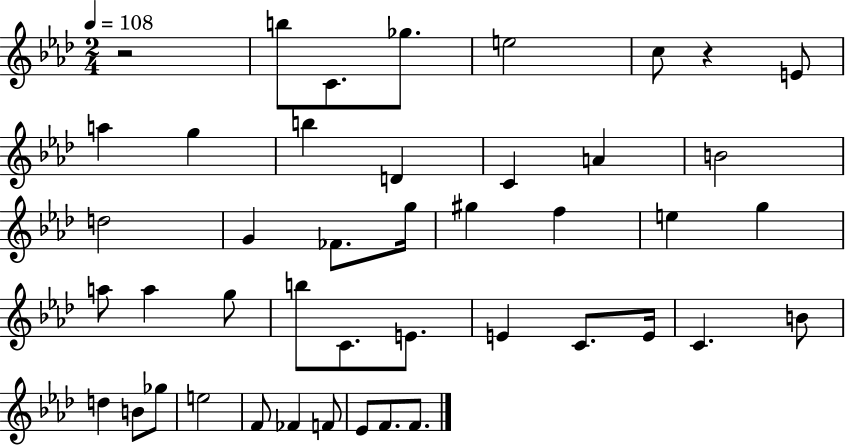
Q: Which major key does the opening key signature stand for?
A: Ab major